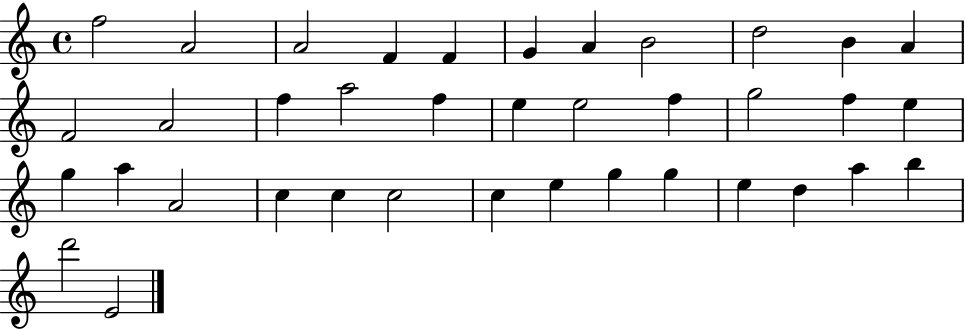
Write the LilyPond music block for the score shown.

{
  \clef treble
  \time 4/4
  \defaultTimeSignature
  \key c \major
  f''2 a'2 | a'2 f'4 f'4 | g'4 a'4 b'2 | d''2 b'4 a'4 | \break f'2 a'2 | f''4 a''2 f''4 | e''4 e''2 f''4 | g''2 f''4 e''4 | \break g''4 a''4 a'2 | c''4 c''4 c''2 | c''4 e''4 g''4 g''4 | e''4 d''4 a''4 b''4 | \break d'''2 e'2 | \bar "|."
}